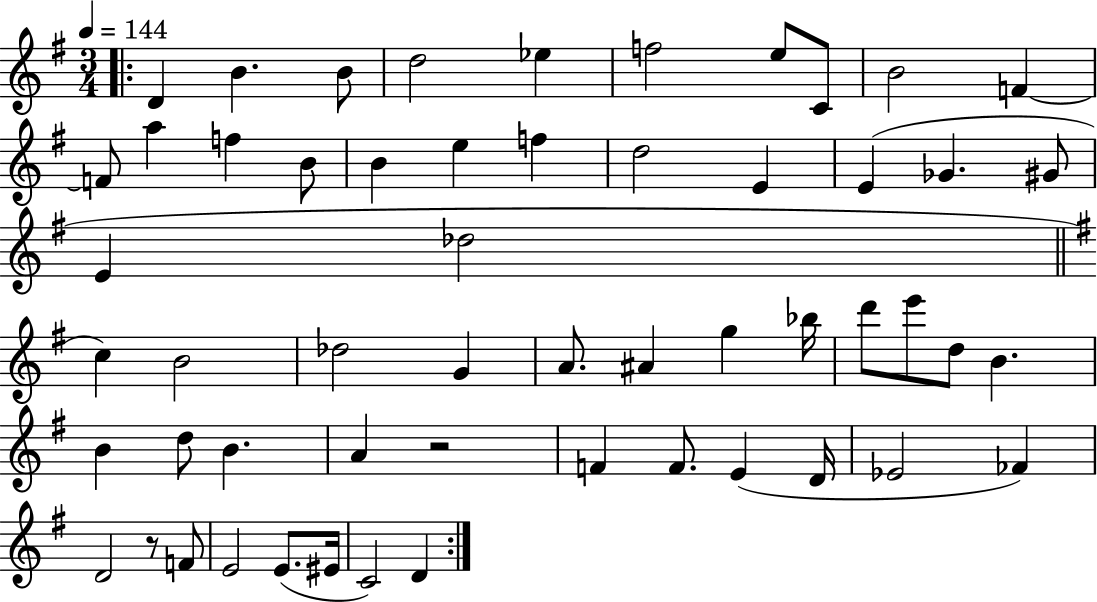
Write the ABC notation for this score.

X:1
T:
M:3/4
L:1/8
Q:1/4=144
K:G
|: D2 B3 B | d4 _e2 | =f4 e C | B4 =F2- |
=F a2 =f2 B | B2 e2 =f2 | d4 E2 | (E2 _G3 ^G |
E2 _d4 ||
K:G
c2) B4 | _d4 G2 | A3/2 ^A2 g2 _b/2 | d' e' d B3 |
B2 d B3 | A2 z4 | =F2 =F3/2 (E2 D/2 | _E4 _F2) |
D4 z =F | E4 (E3/2 ^E/2 | C4) D2 :|